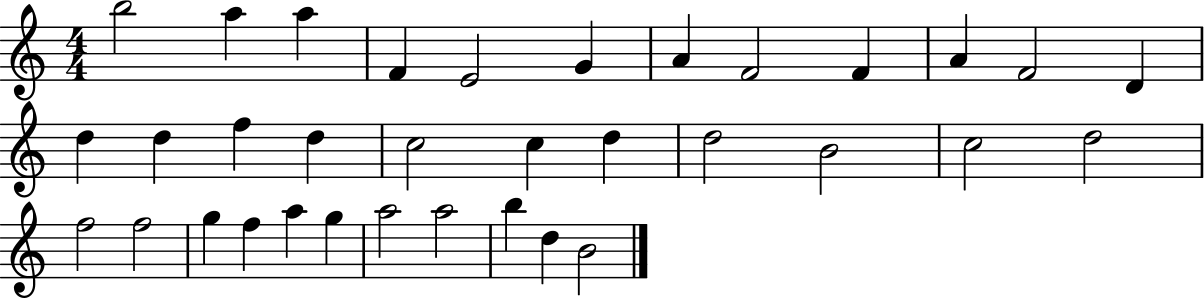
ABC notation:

X:1
T:
M:4/4
L:1/8
K:C
b4 a2 a2 | F2 E4 G2 | A2 F4 F2 | A2 F4 D2 |
d2 d2 f2 d2 | c4 c2 d2 | d4 B4 | c4 d4 |
f4 f4 | g2 f2 a2 g2 | a4 a4 | b2 d2 B4 |]